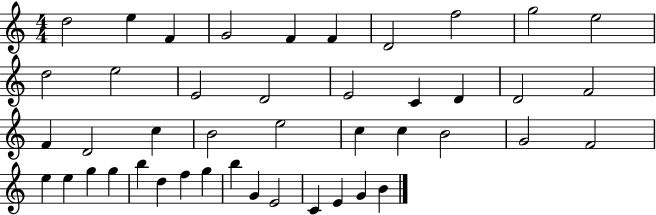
D5/h E5/q F4/q G4/h F4/q F4/q D4/h F5/h G5/h E5/h D5/h E5/h E4/h D4/h E4/h C4/q D4/q D4/h F4/h F4/q D4/h C5/q B4/h E5/h C5/q C5/q B4/h G4/h F4/h E5/q E5/q G5/q G5/q B5/q D5/q F5/q G5/q B5/q G4/q E4/h C4/q E4/q G4/q B4/q